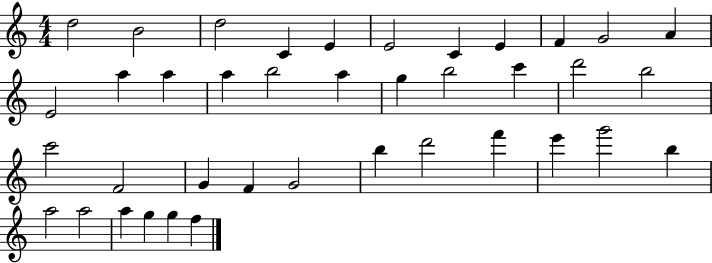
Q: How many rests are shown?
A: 0